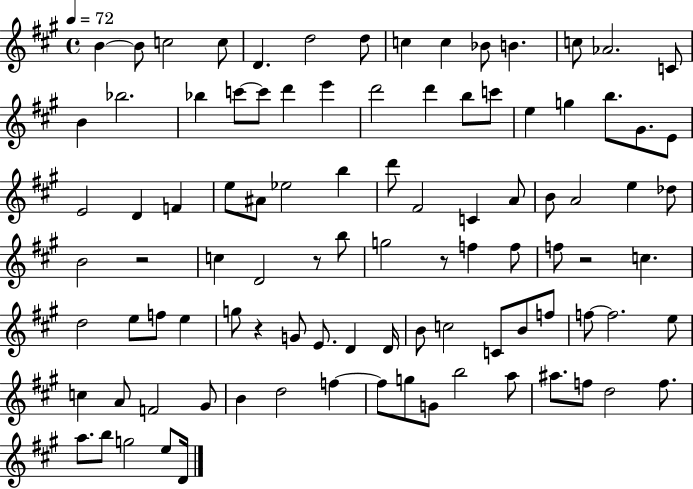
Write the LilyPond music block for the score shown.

{
  \clef treble
  \time 4/4
  \defaultTimeSignature
  \key a \major
  \tempo 4 = 72
  b'4~ b'8 c''2 c''8 | d'4. d''2 d''8 | c''4 c''4 bes'8 b'4. | c''8 aes'2. c'8 | \break b'4 bes''2. | bes''4 c'''8~ c'''8 d'''4 e'''4 | d'''2 d'''4 b''8 c'''8 | e''4 g''4 b''8. gis'8. e'8 | \break e'2 d'4 f'4 | e''8 ais'8 ees''2 b''4 | d'''8 fis'2 c'4 a'8 | b'8 a'2 e''4 des''8 | \break b'2 r2 | c''4 d'2 r8 b''8 | g''2 r8 f''4 f''8 | f''8 r2 c''4. | \break d''2 e''8 f''8 e''4 | g''8 r4 g'8 e'8. d'4 d'16 | b'8 c''2 c'8 b'8 f''8 | f''8~ f''2. e''8 | \break c''4 a'8 f'2 gis'8 | b'4 d''2 f''4~ | f''8 g''8 g'8 b''2 a''8 | ais''8. f''8 d''2 f''8. | \break a''8. b''8 g''2 e''8 d'16 | \bar "|."
}